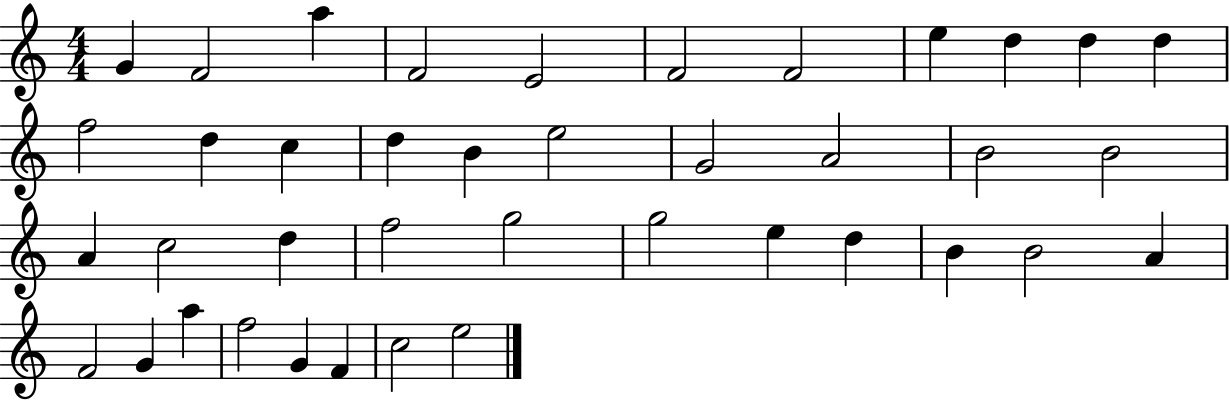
X:1
T:
M:4/4
L:1/8
K:C
G2 F4 a2 | F4 E4 | F4 F4 | e2 d2 d2 d2 |
f4 d2 c2 | d2 B2 e4 | G4 A4 | B4 B4 |
A2 c4 d2 | f4 g4 | g4 e2 d2 | B2 B4 A2 |
F4 G2 a2 | f4 G2 F2 | c4 e4 |]